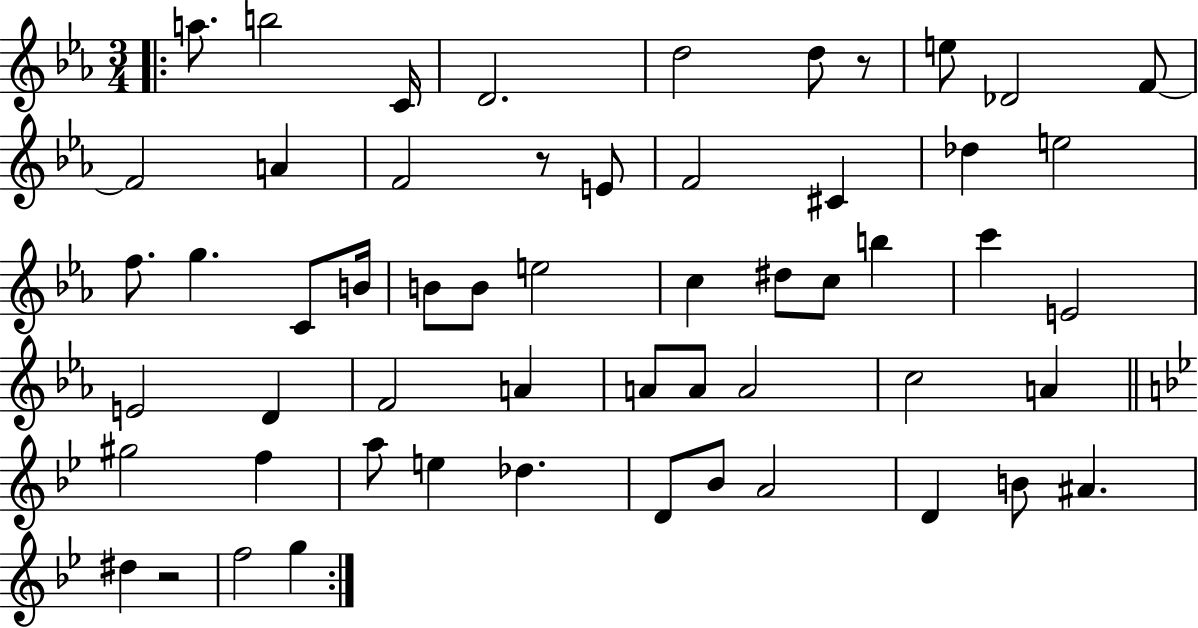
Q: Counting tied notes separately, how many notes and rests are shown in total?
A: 56